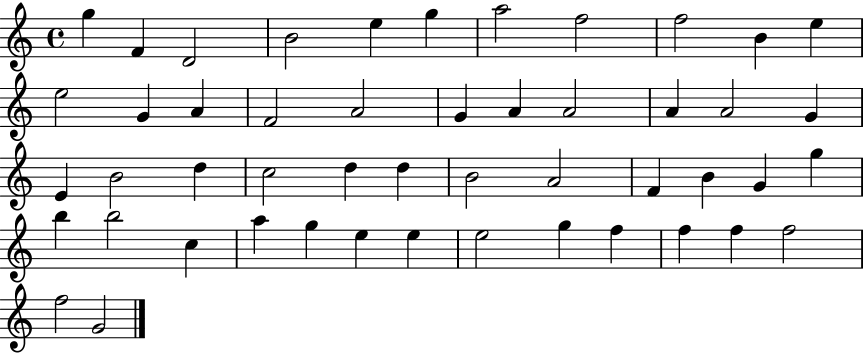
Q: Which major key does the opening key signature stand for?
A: C major